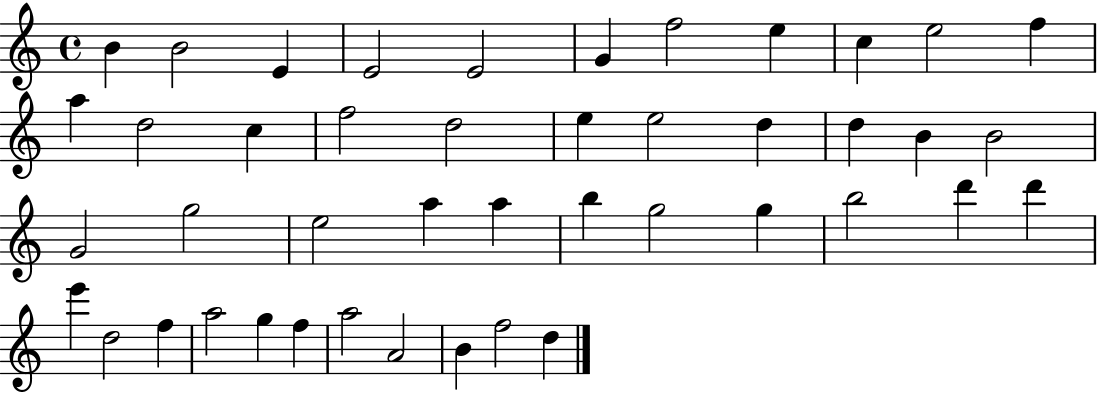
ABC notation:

X:1
T:
M:C
L:1/8
K:C
B2 B4 E2 | E4 E4 | G2 f4 e2 | c2 e4 f2 |
a2 d4 c2 | f4 d4 | e2 e4 d2 | d2 B2 B4 |
G4 g4 | e4 a2 a2 | b2 g4 g2 | b4 d'2 d'2 |
e'2 d4 f2 | a4 g2 f2 | a4 A4 | B2 f4 d2 |]